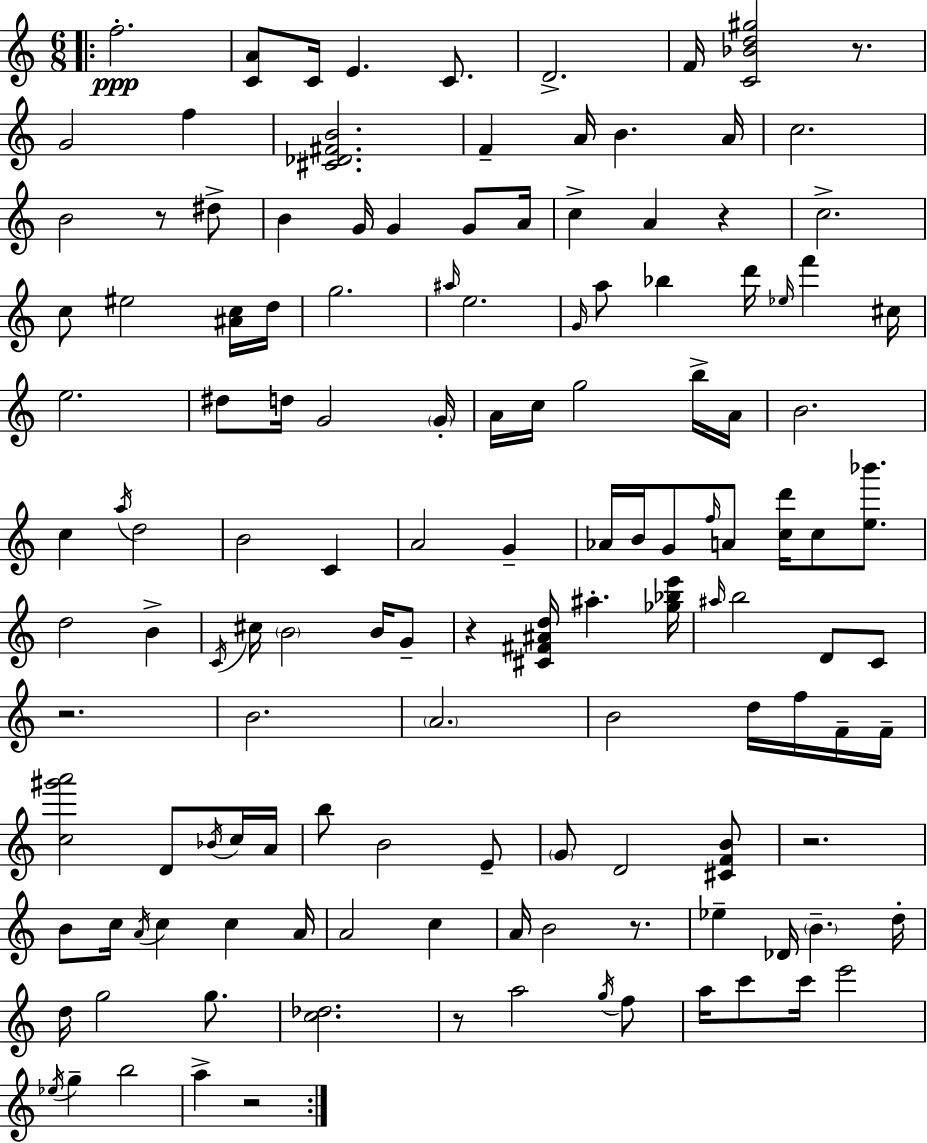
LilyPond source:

{
  \clef treble
  \numericTimeSignature
  \time 6/8
  \key c \major
  \repeat volta 2 { \bar ".|:" f''2.-.\ppp | <c' a'>8 c'16 e'4. c'8. | d'2.-> | f'16 <c' bes' d'' gis''>2 r8. | \break g'2 f''4 | <cis' des' fis' b'>2. | f'4-- a'16 b'4. a'16 | c''2. | \break b'2 r8 dis''8-> | b'4 g'16 g'4 g'8 a'16 | c''4-> a'4 r4 | c''2.-> | \break c''8 eis''2 <ais' c''>16 d''16 | g''2. | \grace { ais''16 } e''2. | \grace { g'16 } a''8 bes''4 d'''16 \grace { ees''16 } f'''4 cis''16 | \break e''2. | dis''8 d''16 g'2 \parenthesize g'16-. | a'16 c''16 g''2 b''16-> a'16 | b'2. | \break c''4 \acciaccatura { a''16 } d''2 | b'2 c'4 | a'2 g'4-- | aes'16 b'16 g'8 \grace { f''16 } a'8 <c'' d'''>16 c''8 <e'' bes'''>8. | \break d''2 b'4-> | \acciaccatura { c'16 } cis''16 \parenthesize b'2 b'16 g'8-- | r4 <cis' fis' ais' d''>16 ais''4.-. <ges'' bes'' e'''>16 | \grace { ais''16 } b''2 d'8 c'8 | \break r2. | b'2. | \parenthesize a'2. | b'2 d''16 f''16 f'16-- f'16-- | \break <c'' gis''' a'''>2 d'8 \acciaccatura { bes'16 } c''16 a'16 | b''8 b'2 e'8-- | \parenthesize g'8 d'2 <cis' f' b'>8 | r2. | \break b'8 c''16 \acciaccatura { a'16 } c''4 c''4 a'16 | a'2 c''4 | a'16 b'2 r8. | ees''4-- des'16 \parenthesize b'4.-- d''16-. | \break d''16 g''2 g''8. | <c'' des''>2. | r8 a''2 \acciaccatura { g''16 } f''8 | a''16 c'''8 c'''16 e'''2 | \break \acciaccatura { ees''16 } g''4-- b''2 | a''4-> r2 | }
}